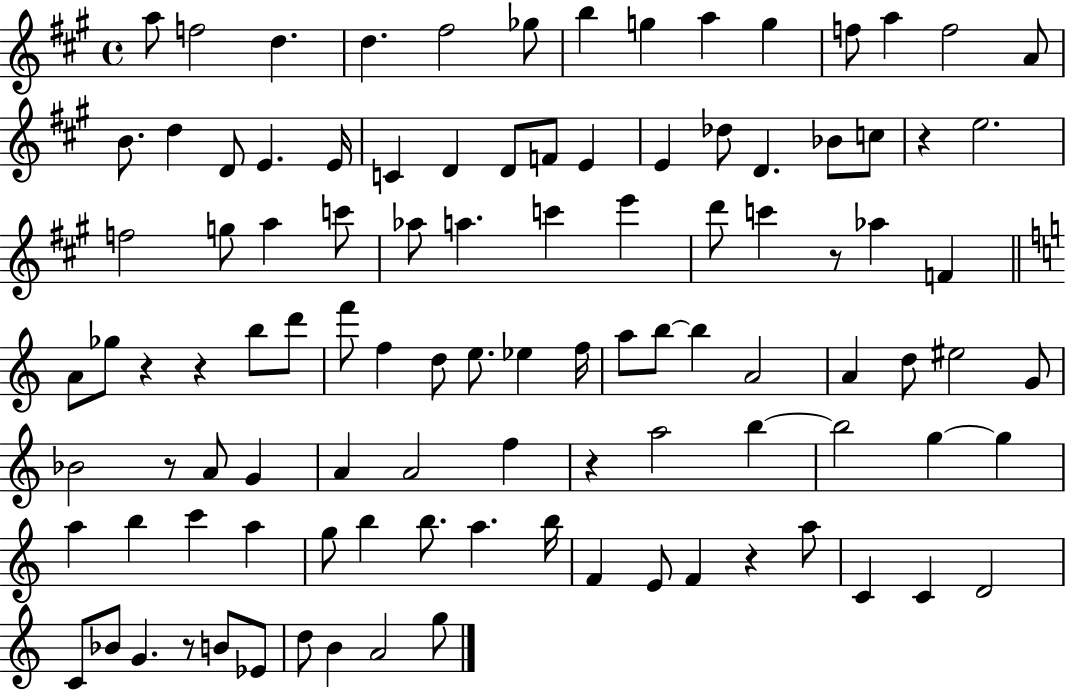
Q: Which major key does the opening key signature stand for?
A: A major